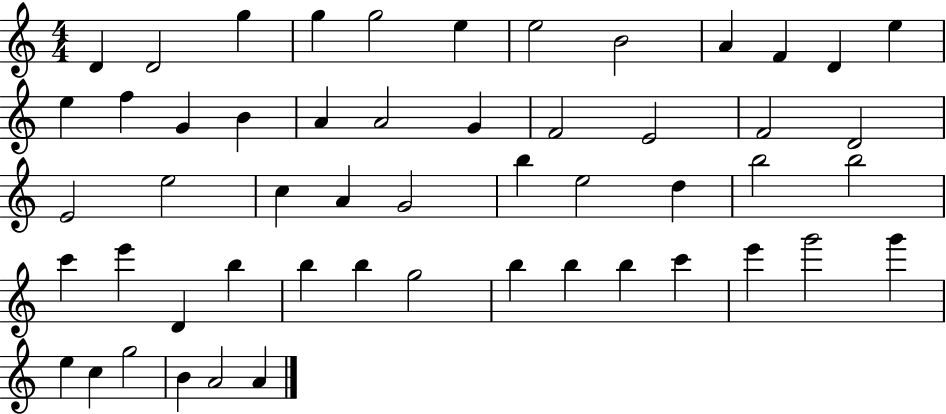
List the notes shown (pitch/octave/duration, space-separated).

D4/q D4/h G5/q G5/q G5/h E5/q E5/h B4/h A4/q F4/q D4/q E5/q E5/q F5/q G4/q B4/q A4/q A4/h G4/q F4/h E4/h F4/h D4/h E4/h E5/h C5/q A4/q G4/h B5/q E5/h D5/q B5/h B5/h C6/q E6/q D4/q B5/q B5/q B5/q G5/h B5/q B5/q B5/q C6/q E6/q G6/h G6/q E5/q C5/q G5/h B4/q A4/h A4/q